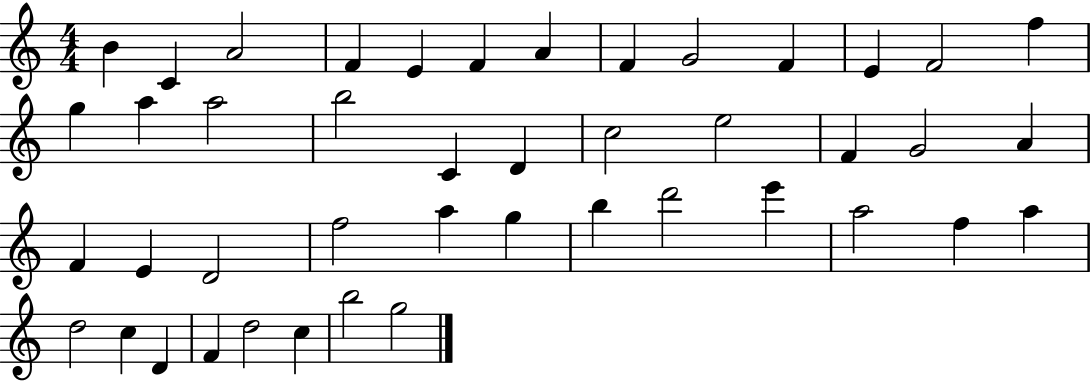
{
  \clef treble
  \numericTimeSignature
  \time 4/4
  \key c \major
  b'4 c'4 a'2 | f'4 e'4 f'4 a'4 | f'4 g'2 f'4 | e'4 f'2 f''4 | \break g''4 a''4 a''2 | b''2 c'4 d'4 | c''2 e''2 | f'4 g'2 a'4 | \break f'4 e'4 d'2 | f''2 a''4 g''4 | b''4 d'''2 e'''4 | a''2 f''4 a''4 | \break d''2 c''4 d'4 | f'4 d''2 c''4 | b''2 g''2 | \bar "|."
}